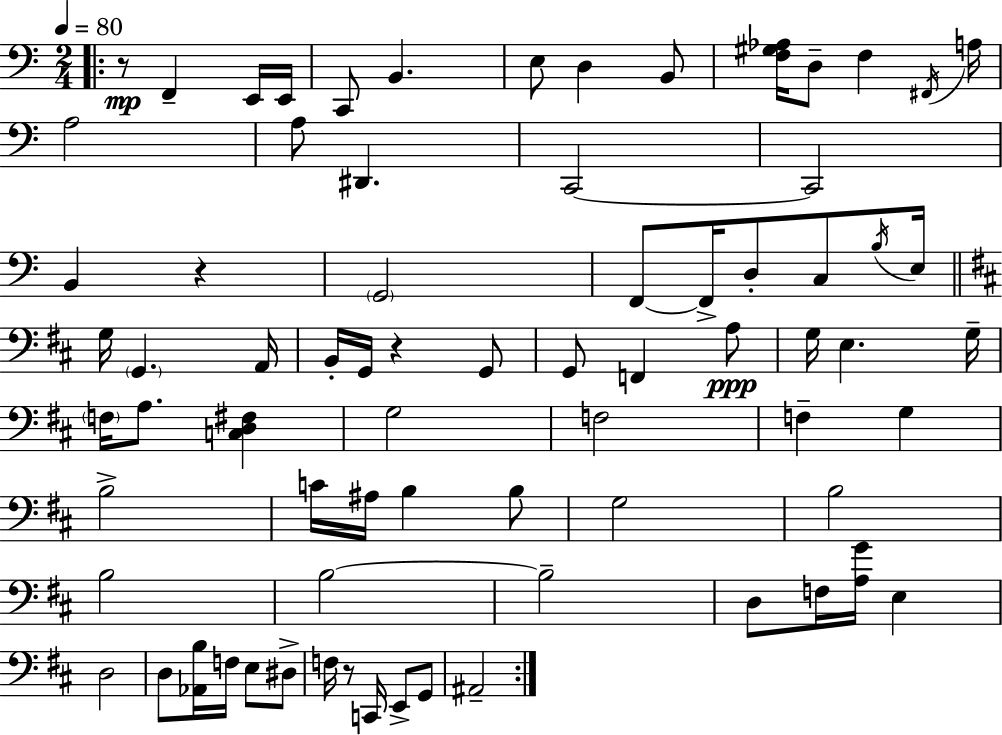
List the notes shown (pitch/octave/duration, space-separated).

R/e F2/q E2/s E2/s C2/e B2/q. E3/e D3/q B2/e [F3,G#3,Ab3]/s D3/e F3/q {F#2/s} A3/s A3/h A3/e D#2/q. C2/h C2/h B2/q R/q G2/h F2/e F2/s D3/e C3/e {B3/s} E3/s G3/s G2/q. A2/s B2/s G2/s R/q G2/e G2/e F2/q A3/e G3/s E3/q. G3/s F3/s A3/e. [C3,D3,F#3]/q G3/h F3/h F3/q G3/q B3/h C4/s A#3/s B3/q B3/e G3/h B3/h B3/h B3/h B3/h D3/e F3/s [A3,G4]/s E3/q D3/h D3/e [Ab2,B3]/s F3/s E3/e D#3/e F3/s R/e C2/s E2/e G2/e A#2/h